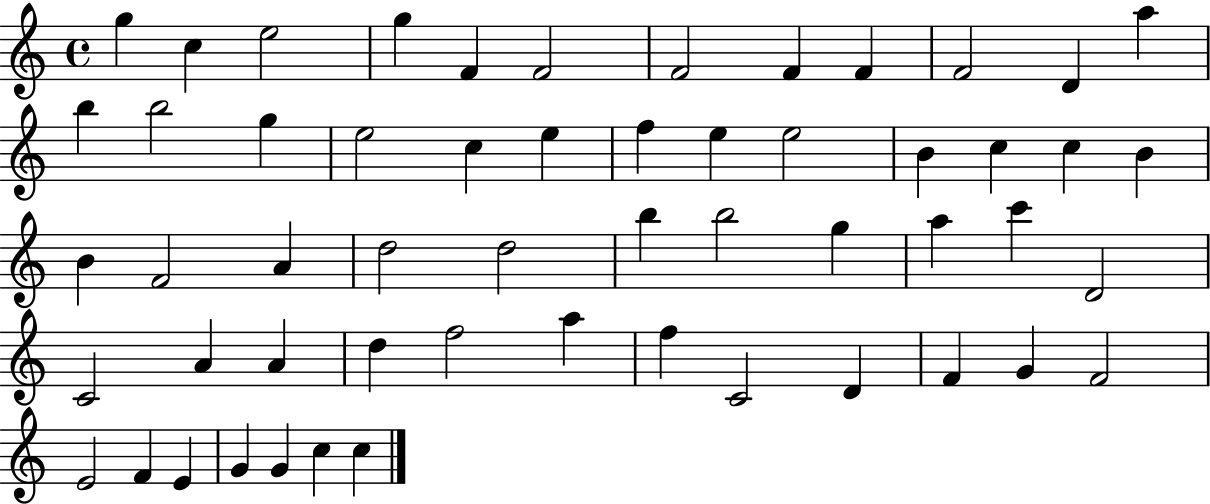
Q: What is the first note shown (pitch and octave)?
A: G5